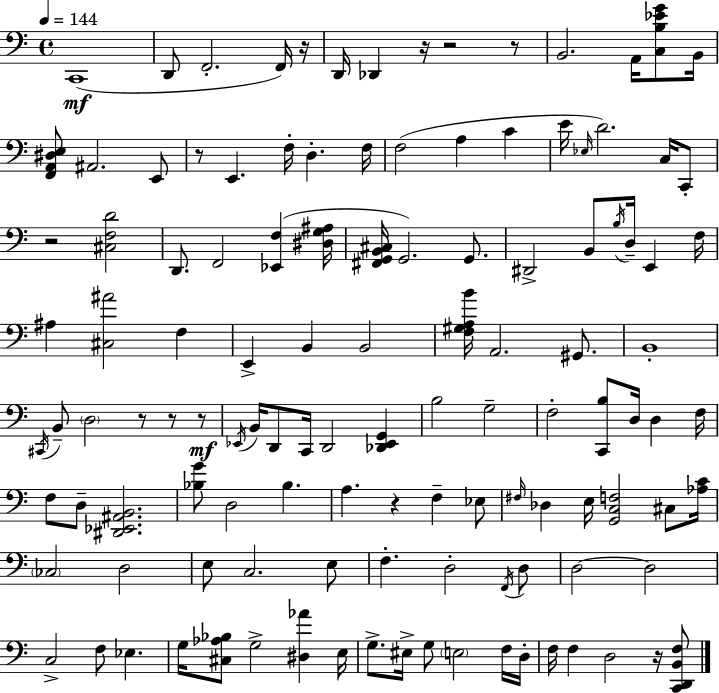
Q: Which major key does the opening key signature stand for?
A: C major